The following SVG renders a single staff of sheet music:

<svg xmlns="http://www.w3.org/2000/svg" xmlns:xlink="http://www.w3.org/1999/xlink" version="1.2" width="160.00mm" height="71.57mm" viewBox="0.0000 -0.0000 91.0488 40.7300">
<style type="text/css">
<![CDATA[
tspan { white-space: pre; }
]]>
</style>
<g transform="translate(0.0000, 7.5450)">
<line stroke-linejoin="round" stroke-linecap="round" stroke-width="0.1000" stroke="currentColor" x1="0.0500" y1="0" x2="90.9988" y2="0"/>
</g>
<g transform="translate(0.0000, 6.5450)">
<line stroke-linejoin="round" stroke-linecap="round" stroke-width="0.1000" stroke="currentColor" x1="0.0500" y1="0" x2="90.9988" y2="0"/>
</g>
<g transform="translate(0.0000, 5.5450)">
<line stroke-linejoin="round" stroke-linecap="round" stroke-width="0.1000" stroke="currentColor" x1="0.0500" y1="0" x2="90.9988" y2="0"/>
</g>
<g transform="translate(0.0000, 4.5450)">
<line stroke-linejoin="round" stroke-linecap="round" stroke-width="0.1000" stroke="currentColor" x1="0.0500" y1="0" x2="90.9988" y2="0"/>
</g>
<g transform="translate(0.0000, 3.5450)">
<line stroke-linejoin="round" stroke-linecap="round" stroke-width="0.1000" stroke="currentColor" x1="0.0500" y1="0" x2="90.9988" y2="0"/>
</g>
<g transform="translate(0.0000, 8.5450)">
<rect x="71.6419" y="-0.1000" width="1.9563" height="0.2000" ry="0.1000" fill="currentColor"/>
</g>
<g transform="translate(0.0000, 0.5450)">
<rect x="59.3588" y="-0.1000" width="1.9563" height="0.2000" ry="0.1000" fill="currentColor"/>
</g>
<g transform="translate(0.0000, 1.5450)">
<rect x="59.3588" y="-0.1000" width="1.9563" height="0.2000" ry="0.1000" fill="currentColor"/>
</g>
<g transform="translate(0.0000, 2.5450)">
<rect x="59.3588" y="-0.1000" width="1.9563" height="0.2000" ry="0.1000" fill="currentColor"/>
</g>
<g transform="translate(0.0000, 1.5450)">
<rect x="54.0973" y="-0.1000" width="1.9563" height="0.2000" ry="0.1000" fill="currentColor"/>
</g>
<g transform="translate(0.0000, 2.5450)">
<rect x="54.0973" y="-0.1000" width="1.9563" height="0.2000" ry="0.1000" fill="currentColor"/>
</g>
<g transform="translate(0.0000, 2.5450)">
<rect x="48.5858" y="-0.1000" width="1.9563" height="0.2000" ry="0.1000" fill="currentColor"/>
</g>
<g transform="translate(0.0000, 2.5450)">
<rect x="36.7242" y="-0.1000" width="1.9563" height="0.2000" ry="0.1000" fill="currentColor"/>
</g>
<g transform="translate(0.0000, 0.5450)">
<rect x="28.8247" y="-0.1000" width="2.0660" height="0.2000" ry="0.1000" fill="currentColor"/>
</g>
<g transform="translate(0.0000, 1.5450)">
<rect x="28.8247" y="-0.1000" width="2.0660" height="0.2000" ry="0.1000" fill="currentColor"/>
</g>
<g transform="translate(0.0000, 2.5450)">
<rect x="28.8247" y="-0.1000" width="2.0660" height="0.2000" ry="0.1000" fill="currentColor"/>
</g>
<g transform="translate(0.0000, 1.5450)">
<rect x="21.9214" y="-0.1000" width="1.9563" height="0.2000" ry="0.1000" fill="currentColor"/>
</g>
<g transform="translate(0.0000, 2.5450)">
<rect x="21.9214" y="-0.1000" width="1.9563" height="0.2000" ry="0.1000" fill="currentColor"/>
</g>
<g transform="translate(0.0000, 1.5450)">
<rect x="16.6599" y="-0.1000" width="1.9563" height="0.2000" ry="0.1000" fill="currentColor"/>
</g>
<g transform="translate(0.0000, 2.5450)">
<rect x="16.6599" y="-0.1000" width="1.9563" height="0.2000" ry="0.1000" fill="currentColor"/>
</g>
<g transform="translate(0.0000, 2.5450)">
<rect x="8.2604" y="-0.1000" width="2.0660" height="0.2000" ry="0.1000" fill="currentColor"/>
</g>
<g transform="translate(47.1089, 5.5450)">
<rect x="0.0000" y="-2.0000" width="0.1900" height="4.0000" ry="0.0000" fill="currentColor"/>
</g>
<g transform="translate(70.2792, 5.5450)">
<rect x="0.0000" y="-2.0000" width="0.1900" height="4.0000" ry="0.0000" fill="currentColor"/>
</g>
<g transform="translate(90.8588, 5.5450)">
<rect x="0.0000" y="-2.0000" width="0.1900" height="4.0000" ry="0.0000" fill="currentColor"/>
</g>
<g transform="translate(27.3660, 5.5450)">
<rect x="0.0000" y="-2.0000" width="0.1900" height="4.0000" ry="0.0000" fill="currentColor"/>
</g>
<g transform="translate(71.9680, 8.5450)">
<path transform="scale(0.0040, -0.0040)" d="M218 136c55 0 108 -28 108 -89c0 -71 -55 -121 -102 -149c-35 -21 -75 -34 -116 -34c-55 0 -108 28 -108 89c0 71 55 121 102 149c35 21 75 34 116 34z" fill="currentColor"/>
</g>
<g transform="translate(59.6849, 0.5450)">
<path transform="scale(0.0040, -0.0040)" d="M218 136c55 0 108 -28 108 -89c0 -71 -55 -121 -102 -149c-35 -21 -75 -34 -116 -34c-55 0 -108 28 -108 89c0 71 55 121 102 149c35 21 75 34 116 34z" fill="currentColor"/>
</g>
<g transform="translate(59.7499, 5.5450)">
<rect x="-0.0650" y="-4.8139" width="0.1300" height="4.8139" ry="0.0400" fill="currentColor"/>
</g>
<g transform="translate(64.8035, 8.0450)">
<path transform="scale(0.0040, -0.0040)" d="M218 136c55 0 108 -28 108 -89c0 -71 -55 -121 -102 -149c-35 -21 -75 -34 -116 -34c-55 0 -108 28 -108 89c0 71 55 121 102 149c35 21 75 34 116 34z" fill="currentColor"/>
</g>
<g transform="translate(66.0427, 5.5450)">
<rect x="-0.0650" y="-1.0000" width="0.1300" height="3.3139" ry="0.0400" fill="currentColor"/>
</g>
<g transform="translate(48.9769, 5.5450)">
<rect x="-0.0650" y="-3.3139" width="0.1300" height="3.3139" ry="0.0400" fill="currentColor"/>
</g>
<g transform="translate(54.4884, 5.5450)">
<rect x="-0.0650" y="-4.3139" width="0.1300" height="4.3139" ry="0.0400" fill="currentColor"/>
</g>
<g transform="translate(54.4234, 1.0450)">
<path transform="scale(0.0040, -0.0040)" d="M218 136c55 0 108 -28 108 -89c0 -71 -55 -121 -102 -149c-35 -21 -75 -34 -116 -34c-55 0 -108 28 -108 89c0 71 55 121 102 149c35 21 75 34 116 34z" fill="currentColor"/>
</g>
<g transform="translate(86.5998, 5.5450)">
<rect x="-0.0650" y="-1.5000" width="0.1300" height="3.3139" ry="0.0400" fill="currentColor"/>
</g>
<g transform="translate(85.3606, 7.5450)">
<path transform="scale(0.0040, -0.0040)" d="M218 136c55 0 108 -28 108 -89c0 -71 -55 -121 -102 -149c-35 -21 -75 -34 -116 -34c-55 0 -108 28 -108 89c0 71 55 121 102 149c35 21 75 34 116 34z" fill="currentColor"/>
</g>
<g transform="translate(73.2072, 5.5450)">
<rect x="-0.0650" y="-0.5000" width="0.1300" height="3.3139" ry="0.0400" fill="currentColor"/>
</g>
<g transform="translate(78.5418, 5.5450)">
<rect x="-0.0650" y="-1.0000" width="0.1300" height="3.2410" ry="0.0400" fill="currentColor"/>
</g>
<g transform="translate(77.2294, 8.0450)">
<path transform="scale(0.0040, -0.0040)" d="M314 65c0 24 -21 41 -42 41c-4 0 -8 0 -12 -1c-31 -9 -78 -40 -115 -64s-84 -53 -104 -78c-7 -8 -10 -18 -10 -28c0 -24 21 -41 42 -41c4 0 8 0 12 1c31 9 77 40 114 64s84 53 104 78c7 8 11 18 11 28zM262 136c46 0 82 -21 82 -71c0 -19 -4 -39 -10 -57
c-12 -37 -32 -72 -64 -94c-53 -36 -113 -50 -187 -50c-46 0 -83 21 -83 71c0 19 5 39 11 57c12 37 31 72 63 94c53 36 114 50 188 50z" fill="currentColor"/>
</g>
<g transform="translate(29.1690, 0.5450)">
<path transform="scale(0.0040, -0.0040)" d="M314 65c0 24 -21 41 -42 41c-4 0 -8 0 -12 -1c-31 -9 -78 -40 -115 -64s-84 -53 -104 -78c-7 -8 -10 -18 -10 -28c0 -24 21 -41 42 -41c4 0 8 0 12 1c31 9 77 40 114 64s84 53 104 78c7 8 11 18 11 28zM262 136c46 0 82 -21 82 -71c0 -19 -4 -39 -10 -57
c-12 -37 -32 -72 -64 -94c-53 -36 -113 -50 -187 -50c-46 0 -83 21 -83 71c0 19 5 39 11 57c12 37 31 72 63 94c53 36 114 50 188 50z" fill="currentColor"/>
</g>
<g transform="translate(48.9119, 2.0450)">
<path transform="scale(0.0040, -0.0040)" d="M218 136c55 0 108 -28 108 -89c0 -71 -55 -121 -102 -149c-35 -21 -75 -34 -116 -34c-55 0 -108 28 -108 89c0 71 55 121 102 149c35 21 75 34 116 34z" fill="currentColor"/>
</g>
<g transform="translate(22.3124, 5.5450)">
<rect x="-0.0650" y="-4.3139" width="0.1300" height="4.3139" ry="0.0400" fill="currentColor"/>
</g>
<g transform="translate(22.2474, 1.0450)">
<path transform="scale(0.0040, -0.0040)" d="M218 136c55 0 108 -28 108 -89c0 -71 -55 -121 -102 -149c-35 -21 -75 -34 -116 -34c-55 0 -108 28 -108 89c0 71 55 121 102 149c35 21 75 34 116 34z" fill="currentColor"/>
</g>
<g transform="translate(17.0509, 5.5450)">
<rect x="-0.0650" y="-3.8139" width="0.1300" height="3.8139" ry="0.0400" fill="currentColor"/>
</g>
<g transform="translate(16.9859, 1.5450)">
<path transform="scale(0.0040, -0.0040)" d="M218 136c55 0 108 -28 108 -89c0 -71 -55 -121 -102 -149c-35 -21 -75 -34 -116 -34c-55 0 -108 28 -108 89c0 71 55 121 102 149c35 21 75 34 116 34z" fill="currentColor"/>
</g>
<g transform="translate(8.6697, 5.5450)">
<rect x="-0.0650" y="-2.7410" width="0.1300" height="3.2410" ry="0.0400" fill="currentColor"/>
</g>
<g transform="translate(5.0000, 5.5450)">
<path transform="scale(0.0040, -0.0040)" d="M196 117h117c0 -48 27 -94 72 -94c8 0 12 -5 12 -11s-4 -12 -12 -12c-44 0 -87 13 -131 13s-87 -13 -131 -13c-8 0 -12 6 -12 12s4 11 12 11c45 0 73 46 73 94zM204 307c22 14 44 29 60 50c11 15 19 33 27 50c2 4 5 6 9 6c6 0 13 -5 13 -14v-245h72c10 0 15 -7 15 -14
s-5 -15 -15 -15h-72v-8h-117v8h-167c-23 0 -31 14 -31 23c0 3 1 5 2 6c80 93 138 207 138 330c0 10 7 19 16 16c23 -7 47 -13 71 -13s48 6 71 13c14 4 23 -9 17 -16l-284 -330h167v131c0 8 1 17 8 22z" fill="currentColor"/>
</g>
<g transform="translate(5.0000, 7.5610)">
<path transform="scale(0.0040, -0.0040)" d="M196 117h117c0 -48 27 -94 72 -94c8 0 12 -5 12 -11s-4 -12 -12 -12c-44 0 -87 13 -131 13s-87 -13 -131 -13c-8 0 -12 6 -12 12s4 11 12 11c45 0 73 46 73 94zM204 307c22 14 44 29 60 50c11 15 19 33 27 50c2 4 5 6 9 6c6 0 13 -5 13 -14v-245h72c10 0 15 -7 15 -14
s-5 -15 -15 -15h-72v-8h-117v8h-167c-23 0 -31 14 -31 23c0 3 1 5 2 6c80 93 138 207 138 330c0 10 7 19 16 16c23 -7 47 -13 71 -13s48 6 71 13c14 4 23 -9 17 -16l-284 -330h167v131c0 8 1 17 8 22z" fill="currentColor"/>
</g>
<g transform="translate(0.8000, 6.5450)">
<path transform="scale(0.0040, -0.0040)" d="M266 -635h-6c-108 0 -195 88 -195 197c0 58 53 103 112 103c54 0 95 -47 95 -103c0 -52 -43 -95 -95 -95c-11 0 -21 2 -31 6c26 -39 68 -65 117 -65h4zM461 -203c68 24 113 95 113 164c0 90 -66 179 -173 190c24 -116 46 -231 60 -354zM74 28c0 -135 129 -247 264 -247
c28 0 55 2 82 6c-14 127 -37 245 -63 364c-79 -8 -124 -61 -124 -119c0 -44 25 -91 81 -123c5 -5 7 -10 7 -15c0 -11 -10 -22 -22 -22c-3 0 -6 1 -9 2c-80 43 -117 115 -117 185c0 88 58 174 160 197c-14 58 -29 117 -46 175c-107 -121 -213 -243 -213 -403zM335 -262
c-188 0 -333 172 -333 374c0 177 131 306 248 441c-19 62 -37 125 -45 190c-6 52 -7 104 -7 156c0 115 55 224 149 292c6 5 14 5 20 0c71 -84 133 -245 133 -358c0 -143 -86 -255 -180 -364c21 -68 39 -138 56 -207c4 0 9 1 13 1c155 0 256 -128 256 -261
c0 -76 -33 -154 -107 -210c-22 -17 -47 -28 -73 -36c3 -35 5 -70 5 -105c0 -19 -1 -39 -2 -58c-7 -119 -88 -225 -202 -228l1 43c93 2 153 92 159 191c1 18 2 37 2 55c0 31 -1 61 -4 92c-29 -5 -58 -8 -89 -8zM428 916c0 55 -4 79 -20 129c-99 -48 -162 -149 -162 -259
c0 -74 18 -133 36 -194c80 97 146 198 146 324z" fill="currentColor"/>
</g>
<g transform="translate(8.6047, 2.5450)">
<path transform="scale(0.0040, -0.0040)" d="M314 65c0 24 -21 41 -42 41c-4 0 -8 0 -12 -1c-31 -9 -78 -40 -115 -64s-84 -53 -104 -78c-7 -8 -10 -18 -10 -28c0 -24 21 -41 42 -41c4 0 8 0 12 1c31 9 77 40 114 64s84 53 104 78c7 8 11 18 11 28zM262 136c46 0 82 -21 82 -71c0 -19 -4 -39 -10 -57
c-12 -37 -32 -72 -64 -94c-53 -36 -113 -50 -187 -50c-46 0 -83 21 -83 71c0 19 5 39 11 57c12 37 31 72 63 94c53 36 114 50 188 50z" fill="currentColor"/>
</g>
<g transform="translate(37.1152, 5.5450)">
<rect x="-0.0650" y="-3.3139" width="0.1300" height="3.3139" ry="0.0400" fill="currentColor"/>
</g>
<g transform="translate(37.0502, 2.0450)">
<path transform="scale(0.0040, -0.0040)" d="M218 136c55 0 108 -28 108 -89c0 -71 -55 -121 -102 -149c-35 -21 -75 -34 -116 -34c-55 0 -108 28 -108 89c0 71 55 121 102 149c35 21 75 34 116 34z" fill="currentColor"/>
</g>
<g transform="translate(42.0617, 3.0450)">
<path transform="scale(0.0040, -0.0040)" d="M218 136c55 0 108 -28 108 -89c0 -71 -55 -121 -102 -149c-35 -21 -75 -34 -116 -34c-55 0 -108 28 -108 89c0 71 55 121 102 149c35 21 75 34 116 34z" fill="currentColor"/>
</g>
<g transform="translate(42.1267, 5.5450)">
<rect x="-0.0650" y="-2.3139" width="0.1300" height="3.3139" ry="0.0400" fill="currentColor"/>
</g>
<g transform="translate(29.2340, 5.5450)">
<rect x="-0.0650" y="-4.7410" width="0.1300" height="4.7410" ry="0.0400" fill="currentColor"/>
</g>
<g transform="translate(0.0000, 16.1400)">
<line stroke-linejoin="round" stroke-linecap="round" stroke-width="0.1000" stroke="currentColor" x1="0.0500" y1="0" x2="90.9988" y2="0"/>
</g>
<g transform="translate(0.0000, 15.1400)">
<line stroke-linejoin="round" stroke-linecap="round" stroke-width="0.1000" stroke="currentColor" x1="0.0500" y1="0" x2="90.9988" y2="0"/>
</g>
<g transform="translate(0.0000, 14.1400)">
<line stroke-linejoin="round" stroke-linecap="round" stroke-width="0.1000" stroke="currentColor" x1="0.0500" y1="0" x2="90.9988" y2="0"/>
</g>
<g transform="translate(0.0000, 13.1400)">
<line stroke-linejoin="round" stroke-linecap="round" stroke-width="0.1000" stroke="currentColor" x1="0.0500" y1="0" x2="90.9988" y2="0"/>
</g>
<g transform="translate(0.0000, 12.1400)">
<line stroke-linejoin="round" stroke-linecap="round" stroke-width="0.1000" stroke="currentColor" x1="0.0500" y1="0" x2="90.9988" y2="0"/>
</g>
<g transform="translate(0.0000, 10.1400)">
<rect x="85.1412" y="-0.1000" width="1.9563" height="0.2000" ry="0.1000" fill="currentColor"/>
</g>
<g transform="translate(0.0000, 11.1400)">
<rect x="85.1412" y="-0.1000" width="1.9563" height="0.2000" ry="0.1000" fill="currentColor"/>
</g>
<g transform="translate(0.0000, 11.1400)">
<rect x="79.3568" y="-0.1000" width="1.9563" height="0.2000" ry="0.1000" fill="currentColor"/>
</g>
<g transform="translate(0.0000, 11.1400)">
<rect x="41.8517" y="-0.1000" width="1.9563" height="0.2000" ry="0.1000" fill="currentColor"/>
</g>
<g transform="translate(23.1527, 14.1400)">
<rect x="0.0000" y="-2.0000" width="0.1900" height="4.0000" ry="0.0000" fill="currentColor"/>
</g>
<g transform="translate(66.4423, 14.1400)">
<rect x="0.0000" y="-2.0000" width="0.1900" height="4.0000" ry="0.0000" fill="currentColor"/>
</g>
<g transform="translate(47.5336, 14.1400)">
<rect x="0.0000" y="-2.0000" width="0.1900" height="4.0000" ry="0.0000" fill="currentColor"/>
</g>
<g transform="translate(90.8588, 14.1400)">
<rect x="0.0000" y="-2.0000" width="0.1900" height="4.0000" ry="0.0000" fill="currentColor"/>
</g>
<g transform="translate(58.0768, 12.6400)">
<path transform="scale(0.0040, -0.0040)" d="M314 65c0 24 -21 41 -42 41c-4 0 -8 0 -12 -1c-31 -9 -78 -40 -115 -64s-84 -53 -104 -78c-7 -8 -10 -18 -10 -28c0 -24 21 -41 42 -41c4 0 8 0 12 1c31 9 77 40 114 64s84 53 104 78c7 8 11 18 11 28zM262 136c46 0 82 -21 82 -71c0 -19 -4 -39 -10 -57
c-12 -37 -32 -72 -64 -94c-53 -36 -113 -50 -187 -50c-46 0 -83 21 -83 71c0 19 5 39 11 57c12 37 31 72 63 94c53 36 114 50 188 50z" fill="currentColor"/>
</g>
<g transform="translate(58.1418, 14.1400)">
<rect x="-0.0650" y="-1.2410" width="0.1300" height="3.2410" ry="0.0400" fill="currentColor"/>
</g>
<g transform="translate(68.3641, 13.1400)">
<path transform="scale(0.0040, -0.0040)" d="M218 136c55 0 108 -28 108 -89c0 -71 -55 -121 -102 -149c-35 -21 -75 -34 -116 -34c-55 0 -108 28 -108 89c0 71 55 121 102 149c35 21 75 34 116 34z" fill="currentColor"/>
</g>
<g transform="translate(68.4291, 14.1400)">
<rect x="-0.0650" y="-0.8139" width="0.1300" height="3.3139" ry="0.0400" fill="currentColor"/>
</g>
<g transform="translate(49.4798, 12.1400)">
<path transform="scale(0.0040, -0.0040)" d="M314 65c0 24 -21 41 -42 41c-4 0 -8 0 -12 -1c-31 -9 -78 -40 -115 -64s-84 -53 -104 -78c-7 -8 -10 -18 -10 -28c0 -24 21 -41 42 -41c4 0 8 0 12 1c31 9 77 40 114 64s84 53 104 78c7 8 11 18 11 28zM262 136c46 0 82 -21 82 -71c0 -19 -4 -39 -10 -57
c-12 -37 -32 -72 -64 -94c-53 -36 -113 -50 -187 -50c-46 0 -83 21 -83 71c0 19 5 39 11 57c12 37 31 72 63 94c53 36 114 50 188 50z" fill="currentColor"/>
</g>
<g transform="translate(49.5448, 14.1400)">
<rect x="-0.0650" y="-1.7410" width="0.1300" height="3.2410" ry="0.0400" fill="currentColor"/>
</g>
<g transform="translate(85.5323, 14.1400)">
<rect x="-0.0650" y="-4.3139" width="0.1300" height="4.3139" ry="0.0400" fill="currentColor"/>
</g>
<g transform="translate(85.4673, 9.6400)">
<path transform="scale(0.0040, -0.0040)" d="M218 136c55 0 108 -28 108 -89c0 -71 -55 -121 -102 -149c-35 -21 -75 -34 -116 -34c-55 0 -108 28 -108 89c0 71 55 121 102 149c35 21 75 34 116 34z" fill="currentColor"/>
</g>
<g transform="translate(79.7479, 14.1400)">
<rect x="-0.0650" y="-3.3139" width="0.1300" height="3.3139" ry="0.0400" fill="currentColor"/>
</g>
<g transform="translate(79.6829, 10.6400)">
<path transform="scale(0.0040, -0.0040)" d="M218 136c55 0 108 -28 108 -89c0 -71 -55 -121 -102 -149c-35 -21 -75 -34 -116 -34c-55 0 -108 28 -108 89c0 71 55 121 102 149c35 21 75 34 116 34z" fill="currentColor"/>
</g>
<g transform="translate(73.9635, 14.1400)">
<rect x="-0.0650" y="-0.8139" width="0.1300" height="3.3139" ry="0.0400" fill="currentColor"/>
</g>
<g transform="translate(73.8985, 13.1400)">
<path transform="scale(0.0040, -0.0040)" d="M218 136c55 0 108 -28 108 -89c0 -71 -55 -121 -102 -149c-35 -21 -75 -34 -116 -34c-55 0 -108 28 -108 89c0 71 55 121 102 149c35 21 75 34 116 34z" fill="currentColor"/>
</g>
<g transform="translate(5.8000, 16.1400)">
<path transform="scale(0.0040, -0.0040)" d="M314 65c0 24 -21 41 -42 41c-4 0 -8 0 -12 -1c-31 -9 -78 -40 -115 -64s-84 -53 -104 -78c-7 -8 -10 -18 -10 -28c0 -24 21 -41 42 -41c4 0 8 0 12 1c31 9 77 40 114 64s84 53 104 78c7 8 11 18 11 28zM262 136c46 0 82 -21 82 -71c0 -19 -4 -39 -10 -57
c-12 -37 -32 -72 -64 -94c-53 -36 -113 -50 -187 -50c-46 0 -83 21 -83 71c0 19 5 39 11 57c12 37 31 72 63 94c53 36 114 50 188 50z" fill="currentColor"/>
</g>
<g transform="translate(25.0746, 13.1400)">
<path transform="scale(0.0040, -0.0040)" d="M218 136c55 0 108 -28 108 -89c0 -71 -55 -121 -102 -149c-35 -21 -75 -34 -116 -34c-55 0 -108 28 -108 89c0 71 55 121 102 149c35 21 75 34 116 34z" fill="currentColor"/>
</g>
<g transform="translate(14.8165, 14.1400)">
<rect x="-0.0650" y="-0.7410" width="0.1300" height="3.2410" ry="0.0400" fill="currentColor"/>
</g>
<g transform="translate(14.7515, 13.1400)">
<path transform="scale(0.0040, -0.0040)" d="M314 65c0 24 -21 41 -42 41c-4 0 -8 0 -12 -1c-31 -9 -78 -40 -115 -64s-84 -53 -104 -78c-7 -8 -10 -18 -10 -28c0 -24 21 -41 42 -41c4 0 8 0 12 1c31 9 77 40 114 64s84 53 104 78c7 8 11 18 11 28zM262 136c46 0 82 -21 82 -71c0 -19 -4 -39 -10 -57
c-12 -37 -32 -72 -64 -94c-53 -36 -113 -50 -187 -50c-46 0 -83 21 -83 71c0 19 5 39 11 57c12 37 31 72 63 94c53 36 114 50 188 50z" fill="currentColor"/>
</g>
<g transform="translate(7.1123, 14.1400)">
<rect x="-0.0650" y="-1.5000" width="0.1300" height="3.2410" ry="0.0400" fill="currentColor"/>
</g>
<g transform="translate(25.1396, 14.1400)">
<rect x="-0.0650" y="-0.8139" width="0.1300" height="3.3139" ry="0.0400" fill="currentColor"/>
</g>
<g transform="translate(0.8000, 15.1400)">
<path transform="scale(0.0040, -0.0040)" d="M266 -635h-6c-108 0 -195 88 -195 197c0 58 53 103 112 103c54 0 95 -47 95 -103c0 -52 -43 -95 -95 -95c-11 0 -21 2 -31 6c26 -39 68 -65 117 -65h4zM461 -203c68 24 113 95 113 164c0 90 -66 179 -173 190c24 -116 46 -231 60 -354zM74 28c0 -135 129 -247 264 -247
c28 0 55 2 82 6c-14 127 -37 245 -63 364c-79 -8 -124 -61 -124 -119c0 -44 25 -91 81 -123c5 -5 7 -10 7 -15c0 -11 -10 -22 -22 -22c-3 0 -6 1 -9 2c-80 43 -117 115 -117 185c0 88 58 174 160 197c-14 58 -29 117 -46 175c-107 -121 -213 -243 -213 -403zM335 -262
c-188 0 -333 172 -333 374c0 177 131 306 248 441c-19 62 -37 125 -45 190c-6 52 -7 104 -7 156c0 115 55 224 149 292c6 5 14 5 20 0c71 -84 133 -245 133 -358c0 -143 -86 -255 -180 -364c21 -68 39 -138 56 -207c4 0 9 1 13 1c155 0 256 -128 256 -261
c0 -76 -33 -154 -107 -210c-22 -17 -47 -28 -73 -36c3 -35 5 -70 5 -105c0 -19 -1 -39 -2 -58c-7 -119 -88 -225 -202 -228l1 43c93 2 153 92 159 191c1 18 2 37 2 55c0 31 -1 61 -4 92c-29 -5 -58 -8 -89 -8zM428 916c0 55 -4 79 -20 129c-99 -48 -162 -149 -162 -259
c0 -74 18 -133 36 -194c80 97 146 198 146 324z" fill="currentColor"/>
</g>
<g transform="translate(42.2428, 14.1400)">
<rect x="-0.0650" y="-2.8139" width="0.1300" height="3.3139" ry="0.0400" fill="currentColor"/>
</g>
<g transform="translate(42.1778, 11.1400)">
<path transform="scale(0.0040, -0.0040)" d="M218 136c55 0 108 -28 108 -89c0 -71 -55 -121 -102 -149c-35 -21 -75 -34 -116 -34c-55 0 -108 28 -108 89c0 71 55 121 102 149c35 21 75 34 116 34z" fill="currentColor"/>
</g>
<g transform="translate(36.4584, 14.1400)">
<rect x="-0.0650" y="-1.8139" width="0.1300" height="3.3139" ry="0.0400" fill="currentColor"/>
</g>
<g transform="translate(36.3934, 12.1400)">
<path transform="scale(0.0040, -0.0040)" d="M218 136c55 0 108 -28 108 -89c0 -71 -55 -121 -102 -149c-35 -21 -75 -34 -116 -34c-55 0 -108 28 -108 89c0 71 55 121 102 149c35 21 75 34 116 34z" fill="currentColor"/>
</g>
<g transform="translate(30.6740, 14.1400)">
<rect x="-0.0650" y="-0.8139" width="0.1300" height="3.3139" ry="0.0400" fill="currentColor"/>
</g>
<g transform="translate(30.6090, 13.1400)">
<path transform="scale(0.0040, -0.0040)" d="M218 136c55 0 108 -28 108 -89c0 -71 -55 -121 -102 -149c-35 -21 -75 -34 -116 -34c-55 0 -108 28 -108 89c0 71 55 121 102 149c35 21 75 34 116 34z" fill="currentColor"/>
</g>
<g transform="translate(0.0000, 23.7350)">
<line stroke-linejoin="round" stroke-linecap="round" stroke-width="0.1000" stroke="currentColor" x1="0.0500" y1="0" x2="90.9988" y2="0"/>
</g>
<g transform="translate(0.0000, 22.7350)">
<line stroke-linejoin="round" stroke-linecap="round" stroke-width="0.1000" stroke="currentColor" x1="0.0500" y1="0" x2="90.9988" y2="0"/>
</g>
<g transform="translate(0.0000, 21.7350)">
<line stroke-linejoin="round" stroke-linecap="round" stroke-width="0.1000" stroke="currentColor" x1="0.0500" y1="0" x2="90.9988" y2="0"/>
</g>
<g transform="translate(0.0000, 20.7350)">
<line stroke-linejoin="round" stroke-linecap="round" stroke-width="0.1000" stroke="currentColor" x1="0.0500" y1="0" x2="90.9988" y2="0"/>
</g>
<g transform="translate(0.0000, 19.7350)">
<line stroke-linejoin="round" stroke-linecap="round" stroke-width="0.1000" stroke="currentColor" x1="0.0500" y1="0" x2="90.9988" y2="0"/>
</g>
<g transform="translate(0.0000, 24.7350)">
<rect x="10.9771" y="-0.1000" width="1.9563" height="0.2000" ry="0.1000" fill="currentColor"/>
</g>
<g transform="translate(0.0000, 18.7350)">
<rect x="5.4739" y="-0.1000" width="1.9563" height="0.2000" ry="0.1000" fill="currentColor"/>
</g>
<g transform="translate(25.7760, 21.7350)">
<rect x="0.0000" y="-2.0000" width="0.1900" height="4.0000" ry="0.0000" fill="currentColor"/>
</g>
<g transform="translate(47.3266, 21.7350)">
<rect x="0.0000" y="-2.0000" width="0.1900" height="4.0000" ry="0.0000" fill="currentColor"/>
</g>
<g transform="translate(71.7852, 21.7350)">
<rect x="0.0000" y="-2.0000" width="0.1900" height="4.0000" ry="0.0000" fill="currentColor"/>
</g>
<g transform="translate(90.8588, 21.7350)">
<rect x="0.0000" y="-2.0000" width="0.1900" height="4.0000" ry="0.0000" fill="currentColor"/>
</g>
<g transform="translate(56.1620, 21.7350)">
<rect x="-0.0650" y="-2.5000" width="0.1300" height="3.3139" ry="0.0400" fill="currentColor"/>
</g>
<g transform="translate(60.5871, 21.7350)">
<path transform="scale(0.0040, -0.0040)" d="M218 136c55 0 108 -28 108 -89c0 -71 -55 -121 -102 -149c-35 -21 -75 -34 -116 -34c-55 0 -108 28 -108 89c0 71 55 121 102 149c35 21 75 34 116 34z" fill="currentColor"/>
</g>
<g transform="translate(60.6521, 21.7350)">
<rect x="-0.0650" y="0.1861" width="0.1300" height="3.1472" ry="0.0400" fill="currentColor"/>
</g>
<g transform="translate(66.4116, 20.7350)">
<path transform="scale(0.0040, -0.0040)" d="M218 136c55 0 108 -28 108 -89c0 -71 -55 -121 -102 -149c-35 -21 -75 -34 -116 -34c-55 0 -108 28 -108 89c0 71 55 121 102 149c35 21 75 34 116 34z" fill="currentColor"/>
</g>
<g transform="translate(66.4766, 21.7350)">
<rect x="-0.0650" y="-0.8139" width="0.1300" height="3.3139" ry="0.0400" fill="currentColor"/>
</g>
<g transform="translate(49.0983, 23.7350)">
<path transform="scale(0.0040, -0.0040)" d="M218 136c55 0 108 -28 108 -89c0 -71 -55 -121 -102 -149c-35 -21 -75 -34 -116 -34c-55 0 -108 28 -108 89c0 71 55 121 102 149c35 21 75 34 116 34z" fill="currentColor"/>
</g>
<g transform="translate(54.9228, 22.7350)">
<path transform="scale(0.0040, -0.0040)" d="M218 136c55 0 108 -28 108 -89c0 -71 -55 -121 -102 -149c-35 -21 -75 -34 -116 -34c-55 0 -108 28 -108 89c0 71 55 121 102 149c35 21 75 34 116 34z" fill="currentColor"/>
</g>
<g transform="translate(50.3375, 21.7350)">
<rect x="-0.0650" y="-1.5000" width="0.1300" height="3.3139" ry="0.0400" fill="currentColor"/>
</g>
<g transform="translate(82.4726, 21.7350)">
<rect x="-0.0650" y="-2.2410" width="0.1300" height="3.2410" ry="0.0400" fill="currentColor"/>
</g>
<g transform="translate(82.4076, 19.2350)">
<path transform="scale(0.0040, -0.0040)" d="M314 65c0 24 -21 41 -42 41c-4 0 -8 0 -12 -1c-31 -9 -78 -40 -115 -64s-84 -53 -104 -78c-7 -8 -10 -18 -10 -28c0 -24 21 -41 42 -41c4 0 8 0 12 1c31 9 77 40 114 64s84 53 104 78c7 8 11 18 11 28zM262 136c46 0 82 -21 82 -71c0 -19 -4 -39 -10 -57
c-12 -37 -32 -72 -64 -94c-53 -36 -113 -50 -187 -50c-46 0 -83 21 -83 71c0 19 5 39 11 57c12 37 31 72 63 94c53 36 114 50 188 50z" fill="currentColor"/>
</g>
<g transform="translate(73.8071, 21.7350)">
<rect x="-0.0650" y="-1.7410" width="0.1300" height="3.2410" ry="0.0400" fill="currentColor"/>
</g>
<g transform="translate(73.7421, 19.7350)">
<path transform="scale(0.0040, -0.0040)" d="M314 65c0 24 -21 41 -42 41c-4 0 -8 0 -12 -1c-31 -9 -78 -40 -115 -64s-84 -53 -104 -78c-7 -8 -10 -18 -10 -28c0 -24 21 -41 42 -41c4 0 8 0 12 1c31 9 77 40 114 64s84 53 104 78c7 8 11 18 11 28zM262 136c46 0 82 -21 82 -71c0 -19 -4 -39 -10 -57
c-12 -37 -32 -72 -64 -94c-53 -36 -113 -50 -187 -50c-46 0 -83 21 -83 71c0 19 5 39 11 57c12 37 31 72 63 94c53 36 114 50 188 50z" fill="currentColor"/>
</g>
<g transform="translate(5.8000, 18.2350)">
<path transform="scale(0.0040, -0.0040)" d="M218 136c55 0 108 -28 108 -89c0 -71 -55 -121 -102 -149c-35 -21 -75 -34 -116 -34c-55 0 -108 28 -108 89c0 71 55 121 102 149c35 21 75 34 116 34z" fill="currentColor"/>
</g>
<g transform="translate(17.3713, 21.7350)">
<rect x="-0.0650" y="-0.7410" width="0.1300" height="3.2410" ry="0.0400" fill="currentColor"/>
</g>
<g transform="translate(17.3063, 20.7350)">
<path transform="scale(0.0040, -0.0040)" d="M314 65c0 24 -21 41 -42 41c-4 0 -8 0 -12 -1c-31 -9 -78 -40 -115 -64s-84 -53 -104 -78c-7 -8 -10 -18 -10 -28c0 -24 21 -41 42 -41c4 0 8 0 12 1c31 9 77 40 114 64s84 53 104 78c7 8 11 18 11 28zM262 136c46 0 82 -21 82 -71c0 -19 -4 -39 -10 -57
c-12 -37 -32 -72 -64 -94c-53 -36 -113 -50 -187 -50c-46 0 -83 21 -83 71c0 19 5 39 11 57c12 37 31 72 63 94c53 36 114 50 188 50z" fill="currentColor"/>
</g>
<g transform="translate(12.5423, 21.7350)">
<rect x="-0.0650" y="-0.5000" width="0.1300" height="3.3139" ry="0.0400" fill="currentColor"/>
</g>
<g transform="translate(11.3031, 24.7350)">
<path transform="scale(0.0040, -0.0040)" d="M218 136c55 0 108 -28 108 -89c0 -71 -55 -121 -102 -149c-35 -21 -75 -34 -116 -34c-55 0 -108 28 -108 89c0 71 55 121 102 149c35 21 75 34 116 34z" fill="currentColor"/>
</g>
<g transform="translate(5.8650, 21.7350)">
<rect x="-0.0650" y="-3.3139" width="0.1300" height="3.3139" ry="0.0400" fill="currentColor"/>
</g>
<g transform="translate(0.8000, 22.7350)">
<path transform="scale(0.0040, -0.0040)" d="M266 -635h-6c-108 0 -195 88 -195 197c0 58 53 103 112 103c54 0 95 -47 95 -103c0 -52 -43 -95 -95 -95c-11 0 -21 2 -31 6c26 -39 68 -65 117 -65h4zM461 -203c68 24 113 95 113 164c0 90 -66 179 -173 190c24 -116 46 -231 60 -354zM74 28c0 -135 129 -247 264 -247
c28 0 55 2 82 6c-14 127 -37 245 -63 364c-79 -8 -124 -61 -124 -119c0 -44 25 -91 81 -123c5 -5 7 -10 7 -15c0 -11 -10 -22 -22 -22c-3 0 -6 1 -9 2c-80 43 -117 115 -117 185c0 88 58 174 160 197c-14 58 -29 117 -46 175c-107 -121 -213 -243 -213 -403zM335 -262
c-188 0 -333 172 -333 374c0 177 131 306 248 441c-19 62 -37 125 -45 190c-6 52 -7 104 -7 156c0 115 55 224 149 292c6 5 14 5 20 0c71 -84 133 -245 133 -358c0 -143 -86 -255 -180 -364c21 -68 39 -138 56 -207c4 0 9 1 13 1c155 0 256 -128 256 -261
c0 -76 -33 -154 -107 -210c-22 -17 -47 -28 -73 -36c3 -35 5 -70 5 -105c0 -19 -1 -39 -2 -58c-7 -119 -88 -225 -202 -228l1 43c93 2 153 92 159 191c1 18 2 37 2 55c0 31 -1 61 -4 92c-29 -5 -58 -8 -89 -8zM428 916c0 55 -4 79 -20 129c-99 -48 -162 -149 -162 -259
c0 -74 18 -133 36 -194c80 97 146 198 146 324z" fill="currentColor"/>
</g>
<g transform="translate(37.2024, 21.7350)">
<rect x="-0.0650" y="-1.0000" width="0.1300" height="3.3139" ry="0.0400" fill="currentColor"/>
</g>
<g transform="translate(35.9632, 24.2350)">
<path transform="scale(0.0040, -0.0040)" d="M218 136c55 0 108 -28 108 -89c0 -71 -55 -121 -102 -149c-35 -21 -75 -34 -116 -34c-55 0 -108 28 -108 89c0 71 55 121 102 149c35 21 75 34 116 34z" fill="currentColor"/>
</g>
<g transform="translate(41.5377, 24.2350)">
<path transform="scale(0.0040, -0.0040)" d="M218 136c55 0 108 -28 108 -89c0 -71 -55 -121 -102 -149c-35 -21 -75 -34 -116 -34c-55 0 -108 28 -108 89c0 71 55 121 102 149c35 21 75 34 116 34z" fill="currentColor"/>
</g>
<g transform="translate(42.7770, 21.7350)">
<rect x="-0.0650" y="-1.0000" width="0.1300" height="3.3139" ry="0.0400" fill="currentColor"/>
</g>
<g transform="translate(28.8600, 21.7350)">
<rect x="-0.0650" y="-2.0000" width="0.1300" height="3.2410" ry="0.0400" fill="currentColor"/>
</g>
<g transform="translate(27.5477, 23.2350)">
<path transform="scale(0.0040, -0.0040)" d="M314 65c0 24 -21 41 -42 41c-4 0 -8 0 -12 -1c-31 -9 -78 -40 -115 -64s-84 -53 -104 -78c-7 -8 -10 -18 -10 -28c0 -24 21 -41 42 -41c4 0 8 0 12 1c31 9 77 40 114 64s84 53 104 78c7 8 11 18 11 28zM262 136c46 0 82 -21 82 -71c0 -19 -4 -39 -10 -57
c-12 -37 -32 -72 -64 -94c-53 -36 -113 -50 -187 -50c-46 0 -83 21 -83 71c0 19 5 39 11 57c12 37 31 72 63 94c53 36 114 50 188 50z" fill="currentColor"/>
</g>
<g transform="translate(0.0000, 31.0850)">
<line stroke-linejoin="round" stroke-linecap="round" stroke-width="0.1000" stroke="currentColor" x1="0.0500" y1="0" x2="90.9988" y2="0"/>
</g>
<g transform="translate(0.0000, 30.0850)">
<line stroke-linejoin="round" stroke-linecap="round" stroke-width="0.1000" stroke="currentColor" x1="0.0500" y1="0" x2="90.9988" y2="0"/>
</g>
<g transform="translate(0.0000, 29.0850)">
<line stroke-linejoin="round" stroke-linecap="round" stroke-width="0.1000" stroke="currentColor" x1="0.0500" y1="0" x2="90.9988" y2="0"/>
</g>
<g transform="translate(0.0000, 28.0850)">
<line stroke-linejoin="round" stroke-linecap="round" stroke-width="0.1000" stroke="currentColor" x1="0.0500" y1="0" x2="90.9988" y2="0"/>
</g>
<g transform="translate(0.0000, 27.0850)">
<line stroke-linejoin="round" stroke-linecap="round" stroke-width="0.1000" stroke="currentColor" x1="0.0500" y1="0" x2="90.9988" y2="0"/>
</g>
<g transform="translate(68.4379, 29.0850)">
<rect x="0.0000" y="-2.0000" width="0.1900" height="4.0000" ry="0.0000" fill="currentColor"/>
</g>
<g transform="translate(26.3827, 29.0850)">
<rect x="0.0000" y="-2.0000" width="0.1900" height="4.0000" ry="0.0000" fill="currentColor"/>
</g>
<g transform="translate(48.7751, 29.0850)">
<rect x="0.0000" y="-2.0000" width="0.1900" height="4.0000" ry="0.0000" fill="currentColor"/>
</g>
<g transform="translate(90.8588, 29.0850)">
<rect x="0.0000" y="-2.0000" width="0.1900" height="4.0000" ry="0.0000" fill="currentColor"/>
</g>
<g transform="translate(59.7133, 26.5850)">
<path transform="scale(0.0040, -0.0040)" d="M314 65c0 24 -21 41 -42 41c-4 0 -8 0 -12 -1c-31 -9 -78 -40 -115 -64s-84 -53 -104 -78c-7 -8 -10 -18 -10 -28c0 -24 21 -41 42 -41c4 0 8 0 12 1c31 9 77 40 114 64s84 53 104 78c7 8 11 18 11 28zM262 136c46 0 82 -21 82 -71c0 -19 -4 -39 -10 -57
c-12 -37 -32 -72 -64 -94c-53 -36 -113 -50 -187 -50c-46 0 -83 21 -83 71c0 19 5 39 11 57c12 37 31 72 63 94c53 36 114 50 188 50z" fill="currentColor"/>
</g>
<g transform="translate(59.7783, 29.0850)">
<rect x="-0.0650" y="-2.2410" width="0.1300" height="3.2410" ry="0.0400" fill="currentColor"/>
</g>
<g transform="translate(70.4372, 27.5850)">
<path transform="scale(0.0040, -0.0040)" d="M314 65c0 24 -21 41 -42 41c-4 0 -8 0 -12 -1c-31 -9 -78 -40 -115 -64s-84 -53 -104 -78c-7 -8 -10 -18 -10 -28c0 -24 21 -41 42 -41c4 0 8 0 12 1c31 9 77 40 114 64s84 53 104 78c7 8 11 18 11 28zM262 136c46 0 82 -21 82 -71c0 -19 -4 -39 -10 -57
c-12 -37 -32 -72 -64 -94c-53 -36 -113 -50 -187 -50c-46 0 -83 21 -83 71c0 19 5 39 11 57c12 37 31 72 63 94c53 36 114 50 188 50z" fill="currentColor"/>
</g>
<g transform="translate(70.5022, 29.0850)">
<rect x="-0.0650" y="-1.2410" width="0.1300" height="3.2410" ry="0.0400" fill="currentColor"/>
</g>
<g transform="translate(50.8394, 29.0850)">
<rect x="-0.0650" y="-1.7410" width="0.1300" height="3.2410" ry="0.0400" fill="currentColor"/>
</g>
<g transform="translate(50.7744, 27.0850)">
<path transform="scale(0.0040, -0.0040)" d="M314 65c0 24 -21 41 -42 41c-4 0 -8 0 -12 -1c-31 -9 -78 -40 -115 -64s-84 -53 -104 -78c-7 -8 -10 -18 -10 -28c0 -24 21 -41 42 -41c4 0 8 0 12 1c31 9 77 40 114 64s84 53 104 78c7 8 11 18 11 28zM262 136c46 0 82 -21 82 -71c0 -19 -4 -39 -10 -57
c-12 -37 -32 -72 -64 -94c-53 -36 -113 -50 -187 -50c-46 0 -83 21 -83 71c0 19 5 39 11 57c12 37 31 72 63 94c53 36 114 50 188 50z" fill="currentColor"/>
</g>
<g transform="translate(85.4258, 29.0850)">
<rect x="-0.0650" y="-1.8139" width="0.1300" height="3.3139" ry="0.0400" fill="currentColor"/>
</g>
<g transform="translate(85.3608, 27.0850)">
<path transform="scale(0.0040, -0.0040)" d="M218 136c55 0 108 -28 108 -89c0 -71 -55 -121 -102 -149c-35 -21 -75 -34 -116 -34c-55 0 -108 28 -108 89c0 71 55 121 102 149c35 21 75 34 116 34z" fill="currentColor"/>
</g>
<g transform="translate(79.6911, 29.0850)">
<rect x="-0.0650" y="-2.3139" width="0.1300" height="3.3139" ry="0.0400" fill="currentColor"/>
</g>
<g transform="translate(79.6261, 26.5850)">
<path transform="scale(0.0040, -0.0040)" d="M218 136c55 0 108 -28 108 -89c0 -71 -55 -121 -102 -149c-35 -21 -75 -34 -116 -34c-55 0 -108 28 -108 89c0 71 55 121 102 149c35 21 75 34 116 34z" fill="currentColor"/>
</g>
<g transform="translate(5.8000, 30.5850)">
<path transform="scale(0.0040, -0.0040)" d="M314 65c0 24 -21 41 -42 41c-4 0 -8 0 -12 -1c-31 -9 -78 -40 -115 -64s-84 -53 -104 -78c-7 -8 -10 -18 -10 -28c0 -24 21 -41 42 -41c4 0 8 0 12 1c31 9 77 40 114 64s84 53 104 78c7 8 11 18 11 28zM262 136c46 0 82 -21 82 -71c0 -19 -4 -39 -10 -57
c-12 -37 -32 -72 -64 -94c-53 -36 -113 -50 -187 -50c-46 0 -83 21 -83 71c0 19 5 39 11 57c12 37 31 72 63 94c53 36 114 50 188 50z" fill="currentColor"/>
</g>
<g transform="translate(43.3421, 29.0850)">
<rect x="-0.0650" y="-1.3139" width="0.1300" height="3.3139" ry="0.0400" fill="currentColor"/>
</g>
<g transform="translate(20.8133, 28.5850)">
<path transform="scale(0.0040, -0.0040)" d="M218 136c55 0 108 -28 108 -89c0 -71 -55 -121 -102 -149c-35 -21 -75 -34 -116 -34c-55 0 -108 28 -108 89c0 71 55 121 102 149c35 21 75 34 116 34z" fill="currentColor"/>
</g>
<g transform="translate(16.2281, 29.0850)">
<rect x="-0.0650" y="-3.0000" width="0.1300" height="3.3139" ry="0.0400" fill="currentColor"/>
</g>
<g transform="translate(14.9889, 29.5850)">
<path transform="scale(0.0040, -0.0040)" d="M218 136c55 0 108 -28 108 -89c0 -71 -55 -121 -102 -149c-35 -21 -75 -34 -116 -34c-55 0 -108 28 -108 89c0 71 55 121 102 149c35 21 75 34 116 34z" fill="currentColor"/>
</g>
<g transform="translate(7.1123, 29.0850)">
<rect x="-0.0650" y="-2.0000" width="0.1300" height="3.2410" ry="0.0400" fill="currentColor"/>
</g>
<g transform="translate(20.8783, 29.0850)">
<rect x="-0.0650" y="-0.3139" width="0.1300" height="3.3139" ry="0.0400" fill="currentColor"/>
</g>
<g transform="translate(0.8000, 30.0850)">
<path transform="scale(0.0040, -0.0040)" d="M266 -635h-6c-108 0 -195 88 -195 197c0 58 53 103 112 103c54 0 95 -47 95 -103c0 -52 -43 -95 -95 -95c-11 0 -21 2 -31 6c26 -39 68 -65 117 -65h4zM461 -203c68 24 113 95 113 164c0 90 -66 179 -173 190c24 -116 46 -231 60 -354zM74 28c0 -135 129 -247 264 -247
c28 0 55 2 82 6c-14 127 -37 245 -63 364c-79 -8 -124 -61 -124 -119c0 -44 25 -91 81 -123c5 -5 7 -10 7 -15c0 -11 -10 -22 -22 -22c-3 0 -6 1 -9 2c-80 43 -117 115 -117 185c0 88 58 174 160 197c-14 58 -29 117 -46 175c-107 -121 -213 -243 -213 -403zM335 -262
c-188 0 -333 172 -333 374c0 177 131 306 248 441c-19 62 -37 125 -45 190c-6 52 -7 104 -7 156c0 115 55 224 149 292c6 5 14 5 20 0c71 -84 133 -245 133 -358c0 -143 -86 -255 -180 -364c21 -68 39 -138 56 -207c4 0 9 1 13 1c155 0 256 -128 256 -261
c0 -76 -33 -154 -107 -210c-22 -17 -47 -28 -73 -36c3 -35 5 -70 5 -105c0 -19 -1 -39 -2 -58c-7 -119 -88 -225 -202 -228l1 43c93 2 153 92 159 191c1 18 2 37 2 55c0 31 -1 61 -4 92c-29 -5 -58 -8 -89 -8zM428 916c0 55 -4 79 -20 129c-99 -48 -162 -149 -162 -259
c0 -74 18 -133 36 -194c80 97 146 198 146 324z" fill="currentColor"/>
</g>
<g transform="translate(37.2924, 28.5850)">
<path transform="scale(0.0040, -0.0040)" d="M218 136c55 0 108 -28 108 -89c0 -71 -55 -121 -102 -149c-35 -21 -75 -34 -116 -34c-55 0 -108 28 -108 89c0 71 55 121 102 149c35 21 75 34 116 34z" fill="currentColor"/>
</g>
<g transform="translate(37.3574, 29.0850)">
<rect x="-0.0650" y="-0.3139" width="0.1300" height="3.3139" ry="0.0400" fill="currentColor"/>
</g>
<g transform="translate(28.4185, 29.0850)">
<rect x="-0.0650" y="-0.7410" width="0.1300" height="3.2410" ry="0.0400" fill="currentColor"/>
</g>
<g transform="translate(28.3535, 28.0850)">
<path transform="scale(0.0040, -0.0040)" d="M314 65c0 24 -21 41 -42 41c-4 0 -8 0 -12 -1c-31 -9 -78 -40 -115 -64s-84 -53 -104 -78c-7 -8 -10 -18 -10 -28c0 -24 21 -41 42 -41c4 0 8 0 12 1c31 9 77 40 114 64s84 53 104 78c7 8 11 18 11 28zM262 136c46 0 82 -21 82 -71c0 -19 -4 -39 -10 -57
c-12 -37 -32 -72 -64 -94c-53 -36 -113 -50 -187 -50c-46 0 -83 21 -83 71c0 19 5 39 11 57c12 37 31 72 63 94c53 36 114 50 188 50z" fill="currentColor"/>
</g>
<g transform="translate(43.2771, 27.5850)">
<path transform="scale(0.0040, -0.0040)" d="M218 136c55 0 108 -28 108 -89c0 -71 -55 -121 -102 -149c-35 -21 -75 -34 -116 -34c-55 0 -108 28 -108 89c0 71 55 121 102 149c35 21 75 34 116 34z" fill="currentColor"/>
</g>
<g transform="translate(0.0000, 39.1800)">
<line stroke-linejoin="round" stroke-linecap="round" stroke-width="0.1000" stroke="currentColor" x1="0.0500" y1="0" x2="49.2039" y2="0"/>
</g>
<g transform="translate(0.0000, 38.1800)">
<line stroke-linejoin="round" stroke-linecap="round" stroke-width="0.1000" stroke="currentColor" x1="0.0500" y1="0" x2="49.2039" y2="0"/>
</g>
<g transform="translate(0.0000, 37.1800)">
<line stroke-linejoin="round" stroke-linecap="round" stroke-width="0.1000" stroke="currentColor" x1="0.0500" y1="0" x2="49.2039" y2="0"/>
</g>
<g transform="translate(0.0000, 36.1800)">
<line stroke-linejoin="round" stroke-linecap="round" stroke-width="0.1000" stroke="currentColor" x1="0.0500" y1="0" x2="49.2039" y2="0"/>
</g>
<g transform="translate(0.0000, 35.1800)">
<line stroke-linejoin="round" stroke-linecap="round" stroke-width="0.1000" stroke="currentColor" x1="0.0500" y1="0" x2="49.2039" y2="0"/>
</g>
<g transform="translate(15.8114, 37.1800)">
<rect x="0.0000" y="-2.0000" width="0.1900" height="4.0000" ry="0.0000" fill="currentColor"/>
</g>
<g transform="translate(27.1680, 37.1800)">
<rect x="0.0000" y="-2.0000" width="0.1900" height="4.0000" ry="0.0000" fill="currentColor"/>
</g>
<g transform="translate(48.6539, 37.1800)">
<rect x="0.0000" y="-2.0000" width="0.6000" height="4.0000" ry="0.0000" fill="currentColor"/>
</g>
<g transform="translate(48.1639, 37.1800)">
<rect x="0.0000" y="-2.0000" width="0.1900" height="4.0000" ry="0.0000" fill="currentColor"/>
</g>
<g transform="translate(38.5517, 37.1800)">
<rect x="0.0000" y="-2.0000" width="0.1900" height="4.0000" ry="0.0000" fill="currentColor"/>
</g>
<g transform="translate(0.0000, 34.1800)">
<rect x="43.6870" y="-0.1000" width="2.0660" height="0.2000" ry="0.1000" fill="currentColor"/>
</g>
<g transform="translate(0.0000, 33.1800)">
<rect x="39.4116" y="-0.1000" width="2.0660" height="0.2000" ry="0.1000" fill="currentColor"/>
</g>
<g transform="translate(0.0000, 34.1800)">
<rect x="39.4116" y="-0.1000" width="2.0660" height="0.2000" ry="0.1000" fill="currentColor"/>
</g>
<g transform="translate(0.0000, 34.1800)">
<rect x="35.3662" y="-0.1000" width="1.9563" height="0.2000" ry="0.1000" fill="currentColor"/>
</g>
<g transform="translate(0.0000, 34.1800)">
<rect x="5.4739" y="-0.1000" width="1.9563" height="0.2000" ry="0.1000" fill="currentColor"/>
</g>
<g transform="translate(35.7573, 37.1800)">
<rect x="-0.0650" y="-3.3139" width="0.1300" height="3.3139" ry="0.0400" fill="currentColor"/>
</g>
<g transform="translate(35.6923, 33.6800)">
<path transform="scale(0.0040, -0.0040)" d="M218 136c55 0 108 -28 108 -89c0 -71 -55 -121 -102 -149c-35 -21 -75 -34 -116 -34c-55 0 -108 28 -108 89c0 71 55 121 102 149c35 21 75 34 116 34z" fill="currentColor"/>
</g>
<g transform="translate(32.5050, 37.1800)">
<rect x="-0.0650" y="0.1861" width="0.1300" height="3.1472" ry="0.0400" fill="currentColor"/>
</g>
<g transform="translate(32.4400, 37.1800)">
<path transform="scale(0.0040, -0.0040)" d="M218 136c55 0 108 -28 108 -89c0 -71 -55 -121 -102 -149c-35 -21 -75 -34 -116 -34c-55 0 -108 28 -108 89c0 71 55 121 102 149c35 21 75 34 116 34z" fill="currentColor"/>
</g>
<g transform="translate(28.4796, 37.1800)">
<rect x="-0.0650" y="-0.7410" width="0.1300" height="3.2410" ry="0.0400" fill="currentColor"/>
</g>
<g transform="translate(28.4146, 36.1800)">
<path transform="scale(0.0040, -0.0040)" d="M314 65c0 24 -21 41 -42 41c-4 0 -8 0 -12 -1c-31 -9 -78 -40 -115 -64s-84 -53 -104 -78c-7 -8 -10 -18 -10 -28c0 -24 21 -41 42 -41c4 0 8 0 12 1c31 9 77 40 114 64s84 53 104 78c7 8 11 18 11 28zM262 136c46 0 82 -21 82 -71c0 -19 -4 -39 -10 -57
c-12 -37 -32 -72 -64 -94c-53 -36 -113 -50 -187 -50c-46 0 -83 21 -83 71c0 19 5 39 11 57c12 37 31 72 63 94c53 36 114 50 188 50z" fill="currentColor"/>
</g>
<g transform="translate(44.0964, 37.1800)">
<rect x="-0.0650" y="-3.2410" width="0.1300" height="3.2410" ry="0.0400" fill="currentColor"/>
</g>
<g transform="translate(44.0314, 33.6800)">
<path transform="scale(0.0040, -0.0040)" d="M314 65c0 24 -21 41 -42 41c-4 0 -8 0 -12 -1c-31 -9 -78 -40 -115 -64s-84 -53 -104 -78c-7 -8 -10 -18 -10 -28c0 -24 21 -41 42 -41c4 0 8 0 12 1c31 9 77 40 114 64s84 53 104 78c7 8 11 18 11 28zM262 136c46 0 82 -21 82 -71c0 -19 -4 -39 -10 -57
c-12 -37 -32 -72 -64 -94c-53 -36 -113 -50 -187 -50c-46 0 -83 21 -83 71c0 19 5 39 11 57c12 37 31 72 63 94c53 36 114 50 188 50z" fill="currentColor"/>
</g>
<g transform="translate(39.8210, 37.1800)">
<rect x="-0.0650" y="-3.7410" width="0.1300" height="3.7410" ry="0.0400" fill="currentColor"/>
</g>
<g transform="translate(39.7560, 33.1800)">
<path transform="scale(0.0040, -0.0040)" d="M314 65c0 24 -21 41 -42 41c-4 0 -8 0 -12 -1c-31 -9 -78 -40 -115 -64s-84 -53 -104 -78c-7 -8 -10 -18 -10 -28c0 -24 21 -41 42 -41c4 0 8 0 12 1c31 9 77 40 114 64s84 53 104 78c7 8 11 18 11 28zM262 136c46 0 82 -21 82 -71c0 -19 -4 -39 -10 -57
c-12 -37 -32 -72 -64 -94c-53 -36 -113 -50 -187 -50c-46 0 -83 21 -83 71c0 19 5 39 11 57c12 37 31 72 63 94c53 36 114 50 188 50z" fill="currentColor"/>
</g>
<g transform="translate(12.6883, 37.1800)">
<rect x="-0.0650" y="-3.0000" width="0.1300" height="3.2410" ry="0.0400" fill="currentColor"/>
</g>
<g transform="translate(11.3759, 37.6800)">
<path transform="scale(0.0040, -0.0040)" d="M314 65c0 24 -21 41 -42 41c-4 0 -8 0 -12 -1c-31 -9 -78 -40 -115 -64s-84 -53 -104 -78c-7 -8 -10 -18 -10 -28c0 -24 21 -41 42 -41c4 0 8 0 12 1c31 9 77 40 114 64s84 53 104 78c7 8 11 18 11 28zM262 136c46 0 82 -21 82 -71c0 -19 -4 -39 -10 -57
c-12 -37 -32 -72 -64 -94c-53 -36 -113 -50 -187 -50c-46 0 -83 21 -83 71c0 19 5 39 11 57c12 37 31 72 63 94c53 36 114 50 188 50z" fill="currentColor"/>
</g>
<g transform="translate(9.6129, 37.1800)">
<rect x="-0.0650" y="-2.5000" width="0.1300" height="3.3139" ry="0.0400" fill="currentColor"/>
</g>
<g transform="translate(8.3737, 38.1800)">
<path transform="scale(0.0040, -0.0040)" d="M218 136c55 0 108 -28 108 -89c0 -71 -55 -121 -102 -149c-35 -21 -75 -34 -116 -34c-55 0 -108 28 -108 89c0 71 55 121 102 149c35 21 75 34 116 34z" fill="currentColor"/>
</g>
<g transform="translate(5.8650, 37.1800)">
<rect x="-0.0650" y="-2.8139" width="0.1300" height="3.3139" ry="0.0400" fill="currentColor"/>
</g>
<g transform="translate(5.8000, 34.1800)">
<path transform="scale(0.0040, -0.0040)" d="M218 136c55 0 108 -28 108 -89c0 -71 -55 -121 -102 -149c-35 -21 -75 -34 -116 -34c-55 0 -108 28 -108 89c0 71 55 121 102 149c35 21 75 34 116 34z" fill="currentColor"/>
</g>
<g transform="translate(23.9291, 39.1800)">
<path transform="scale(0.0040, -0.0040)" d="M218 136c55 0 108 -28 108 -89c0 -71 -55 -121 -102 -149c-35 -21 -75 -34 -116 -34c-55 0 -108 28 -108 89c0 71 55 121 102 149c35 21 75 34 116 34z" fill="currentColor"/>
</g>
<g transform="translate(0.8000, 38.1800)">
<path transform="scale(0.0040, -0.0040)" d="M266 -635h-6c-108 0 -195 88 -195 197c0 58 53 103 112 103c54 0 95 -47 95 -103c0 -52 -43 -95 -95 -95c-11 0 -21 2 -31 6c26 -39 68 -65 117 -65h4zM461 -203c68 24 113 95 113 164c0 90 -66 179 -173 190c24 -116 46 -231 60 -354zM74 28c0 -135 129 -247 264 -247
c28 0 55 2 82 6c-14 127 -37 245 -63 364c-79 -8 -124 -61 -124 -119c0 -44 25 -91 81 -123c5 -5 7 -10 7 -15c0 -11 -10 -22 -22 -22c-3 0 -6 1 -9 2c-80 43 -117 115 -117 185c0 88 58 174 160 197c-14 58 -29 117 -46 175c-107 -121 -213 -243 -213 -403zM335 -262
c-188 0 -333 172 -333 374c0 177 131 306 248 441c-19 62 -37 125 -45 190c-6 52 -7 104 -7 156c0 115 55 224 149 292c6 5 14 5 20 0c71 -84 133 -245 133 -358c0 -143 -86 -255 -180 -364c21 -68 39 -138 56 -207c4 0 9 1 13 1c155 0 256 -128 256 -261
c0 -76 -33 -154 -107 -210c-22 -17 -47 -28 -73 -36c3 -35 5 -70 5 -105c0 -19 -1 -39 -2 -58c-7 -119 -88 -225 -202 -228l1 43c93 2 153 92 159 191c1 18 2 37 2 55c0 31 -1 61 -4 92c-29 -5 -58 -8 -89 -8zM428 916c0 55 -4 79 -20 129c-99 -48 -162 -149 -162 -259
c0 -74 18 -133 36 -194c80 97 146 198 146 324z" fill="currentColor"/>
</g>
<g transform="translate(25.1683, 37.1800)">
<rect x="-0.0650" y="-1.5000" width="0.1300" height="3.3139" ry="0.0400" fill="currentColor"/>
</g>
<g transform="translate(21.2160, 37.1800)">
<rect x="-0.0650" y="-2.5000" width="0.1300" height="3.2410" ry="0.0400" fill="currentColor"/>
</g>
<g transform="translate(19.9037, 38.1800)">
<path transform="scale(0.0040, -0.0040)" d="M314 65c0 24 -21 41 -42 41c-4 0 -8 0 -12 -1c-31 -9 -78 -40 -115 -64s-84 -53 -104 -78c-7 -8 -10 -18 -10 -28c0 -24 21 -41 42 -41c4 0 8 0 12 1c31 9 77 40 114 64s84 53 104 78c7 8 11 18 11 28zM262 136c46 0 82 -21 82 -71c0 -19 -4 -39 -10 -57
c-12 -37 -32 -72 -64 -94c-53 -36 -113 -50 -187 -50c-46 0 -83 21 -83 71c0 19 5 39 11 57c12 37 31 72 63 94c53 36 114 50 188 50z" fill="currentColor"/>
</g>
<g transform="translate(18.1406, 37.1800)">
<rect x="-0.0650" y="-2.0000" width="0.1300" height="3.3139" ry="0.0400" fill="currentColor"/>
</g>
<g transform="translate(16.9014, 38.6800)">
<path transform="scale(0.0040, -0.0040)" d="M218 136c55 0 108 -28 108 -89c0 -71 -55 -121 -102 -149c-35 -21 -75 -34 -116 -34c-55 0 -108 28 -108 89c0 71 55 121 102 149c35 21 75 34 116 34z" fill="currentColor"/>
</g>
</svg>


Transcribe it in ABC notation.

X:1
T:
M:4/4
L:1/8
K:C
a4 c'2 d'2 | e'4 b2 g2 | b2 d'2 e'2 D2 | C2 D4 E2 |
E4 d4 | d2 d2 f2 a2 | f4 e4 | d2 d2 b2 d'2 |
b2 C2 d4 | F4 D2 D2 | E2 G2 B2 d2 | f4 g4 |
F4 A2 c2 | d4 c2 e2 | f4 g4 | e4 g2 f2 |
a2 G2 A4 | F2 G4 E2 | d4 B2 b2 | c'4 b4 |]